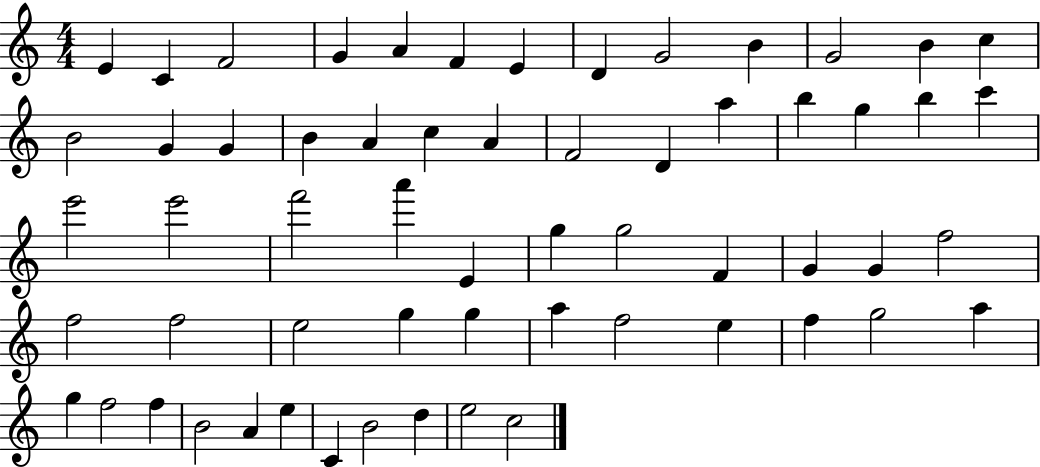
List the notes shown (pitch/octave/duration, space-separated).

E4/q C4/q F4/h G4/q A4/q F4/q E4/q D4/q G4/h B4/q G4/h B4/q C5/q B4/h G4/q G4/q B4/q A4/q C5/q A4/q F4/h D4/q A5/q B5/q G5/q B5/q C6/q E6/h E6/h F6/h A6/q E4/q G5/q G5/h F4/q G4/q G4/q F5/h F5/h F5/h E5/h G5/q G5/q A5/q F5/h E5/q F5/q G5/h A5/q G5/q F5/h F5/q B4/h A4/q E5/q C4/q B4/h D5/q E5/h C5/h